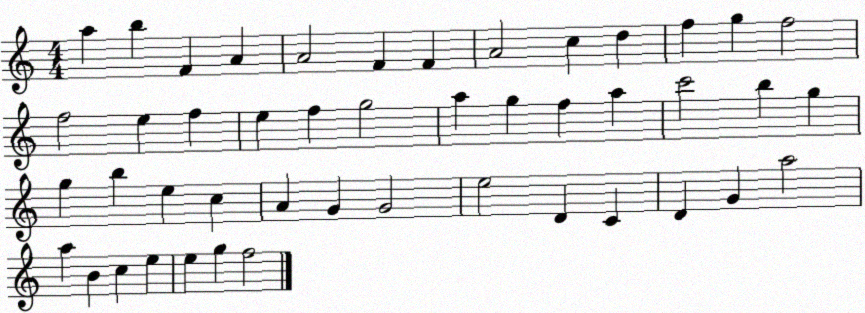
X:1
T:
M:4/4
L:1/8
K:C
a2 b2 F2 A2 | A4 F2 F2 | A4 c2 d2 | f2 g2 f4 |
f4 e2 f2 | e2 f2 g4 | a2 g2 f2 a2 | c'4 b2 g2 |
g2 b2 e2 c2 | A2 G2 G4 | e4 D2 C2 | D2 G2 a4 |
a2 B2 c2 e2 | e2 g2 f4 |]